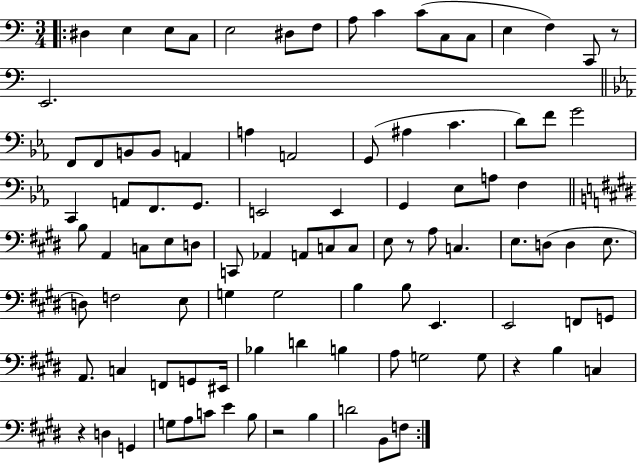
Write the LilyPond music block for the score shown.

{
  \clef bass
  \numericTimeSignature
  \time 3/4
  \key c \major
  \repeat volta 2 { \bar ".|:" dis4 e4 e8 c8 | e2 dis8 f8 | a8 c'4 c'8( c8 c8 | e4 f4) c,8 r8 | \break e,2. | \bar "||" \break \key c \minor f,8 f,8 b,8 b,8 a,4 | a4 a,2 | g,8( ais4 c'4. | d'8) f'8 g'2 | \break c,4 a,8 f,8. g,8. | e,2 e,4 | g,4 ees8 a8 f4 | \bar "||" \break \key e \major b8 a,4 c8 e8 d8 | c,8 aes,4 a,8 c8 c8 | e8 r8 a8 c4. | e8. d8( d4 e8. | \break d8) f2 e8 | g4 g2 | b4 b8 e,4. | e,2 f,8 g,8 | \break a,8. c4 f,8 g,8 eis,16 | bes4 d'4 b4 | a8 g2 g8 | r4 b4 c4 | \break r4 d4 g,4 | g8 a8 c'8 e'4 b8 | r2 b4 | d'2 b,8 f8 | \break }
}